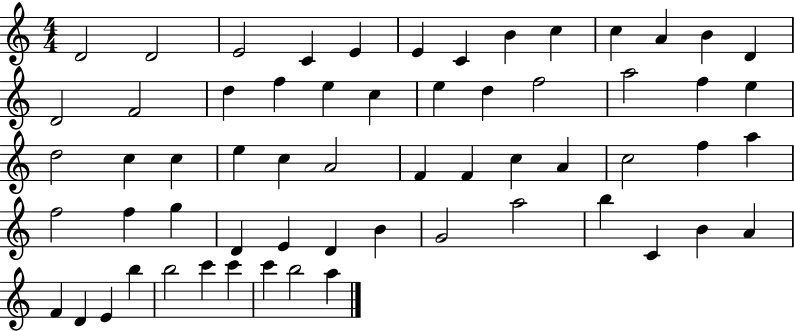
X:1
T:
M:4/4
L:1/8
K:C
D4 D4 | E4 C2 E2 | E2 C2 B2 c2 | c2 A2 B2 D2 |
D4 F4 | d2 f2 e2 c2 | e2 d2 f4 | a4 f2 e2 |
d4 c2 c2 | e2 c2 A4 | F2 F2 c2 A2 | c4 f2 a2 |
f4 f2 g2 | D2 E2 D2 B2 | G4 a4 | b2 C2 B2 A2 |
F2 D2 E2 b2 | b4 c'2 c'2 | c'2 b4 a2 |]